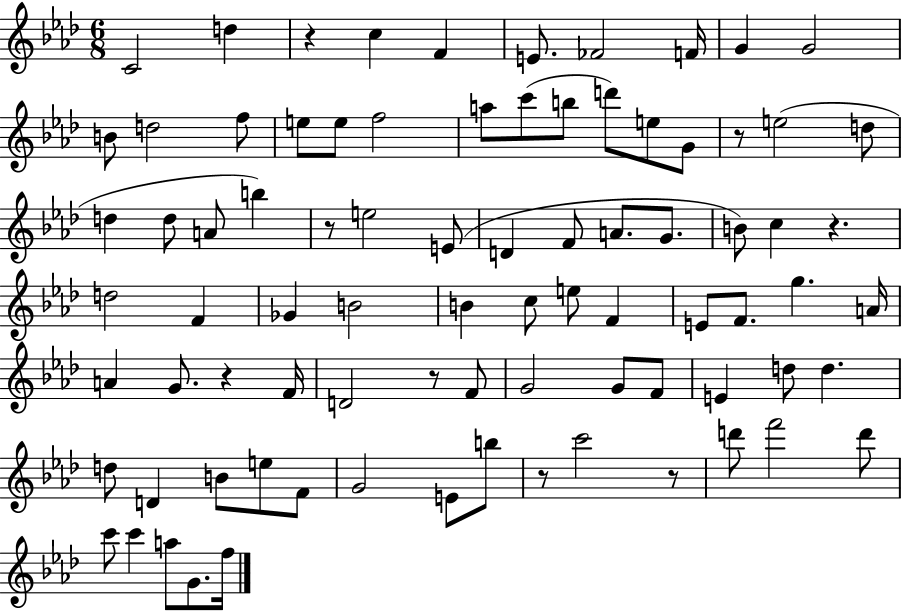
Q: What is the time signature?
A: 6/8